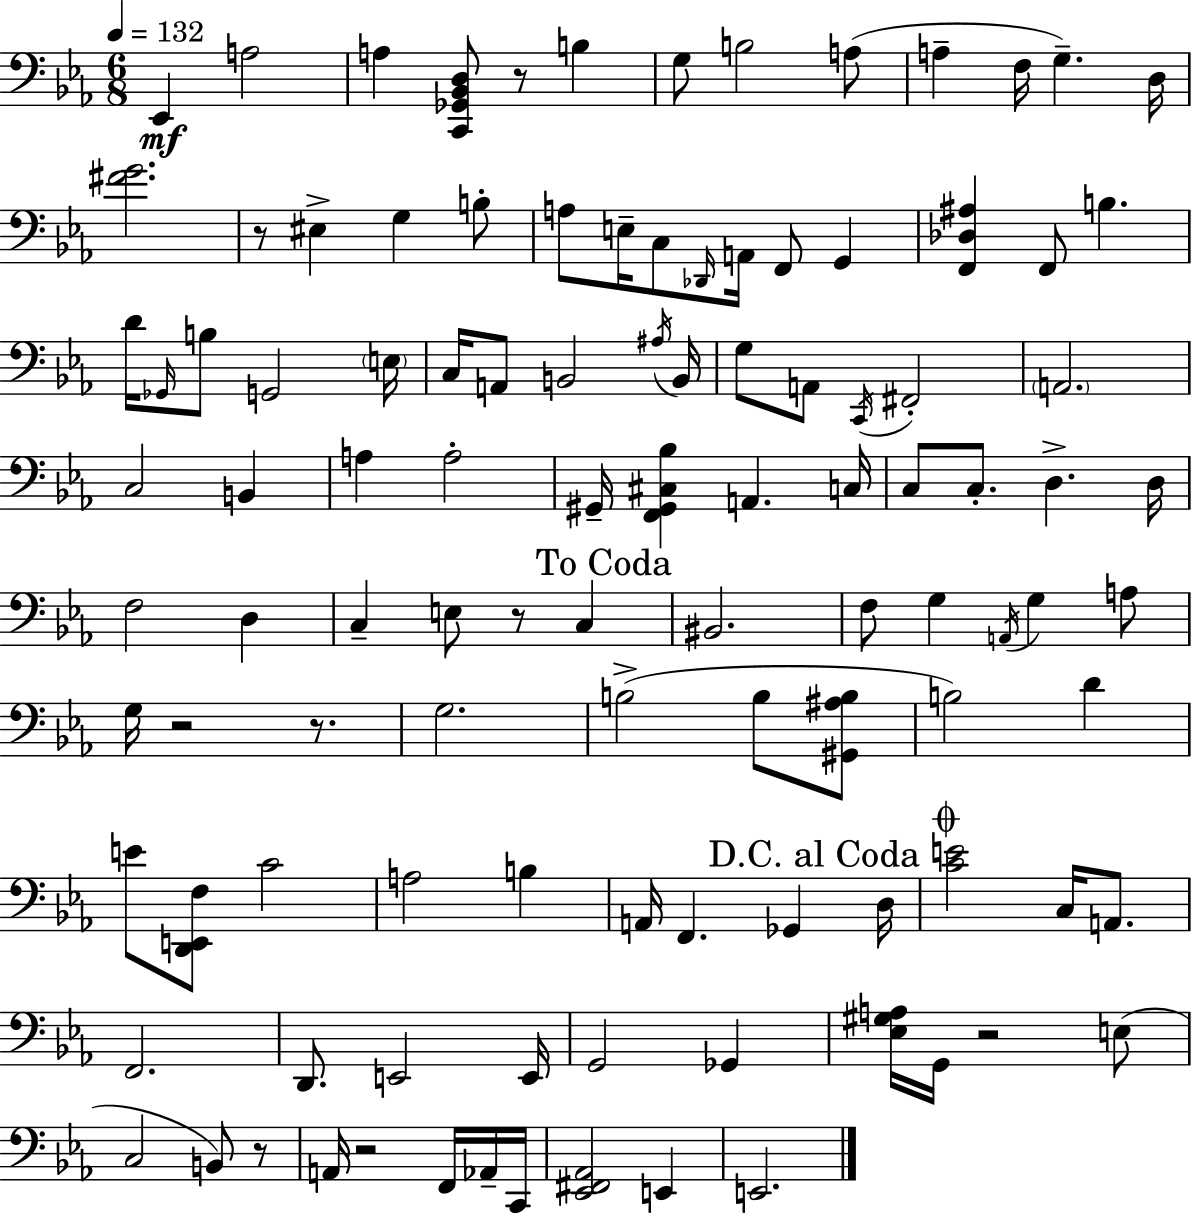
X:1
T:
M:6/8
L:1/8
Q:1/4=132
K:Cm clef=bass
!mf!E,,2 =A,4 | =A,2 [C,,_G,,B,,D,] z =B,2 | G, =B,4 (=A, | !tenuto!=A,2 F,/2 !tenuto!G,3) D,/2 |
[^FG]6 | z !accent!^E,2 G,2 .=B, | =A, !tenuto!=E,/2 C, {_D,,/2} =A,,/2 F,, G,,2 | [F,,_D,^A,]2 F,, =B,3 |
D/2 {_G,,/2} =B, =G,,4 =E,/2 | C,/2 =A,, =B,,4 {/^A,/2} =B,,/2 | G, =A,, {/C,,/2} .^F,,4 | =A,,6 |
C,4 =B,,2 | =A,2 .=A,4 | !tenuto!^G,,/2 [F,,^G,,^C,B,]2 =A,,3 =C,/2 | C, .C,3/2 !accent!D,3 D,/2 |
F,4 D,2 | !tenuto!C,2 =E, z C,2 "^To Coda"| ^B,,6 | F, G,2 {/=A,,/2} G,2 =A, |
G,/2 z4 z3/2 | G,6 | (!accent!=B,4 =B, [^G,,^A,=B,] | =B,4) D2 |
=E [D,,=E,,F,] C4 | =A,4 =B,2 | =A,,/2 F,,3 _G,,2 D,/2 "^D.C. al Coda"| !coda![C=E]4 C,/2 =A,,3/2 |
F,,6 | D,,3/2 =E,,4 =E,,/2 | G,,4 _G,,2 | [E,^G,=A,]/2 =G,,/2 z4 (=E, |
C,4 =B,,) z | =A,,/2 z4 F,,/2 !tenuto!_A,,/2 C,,/2 | [E,,^F,,A,,]4 =E,,2 | =E,,6 |]